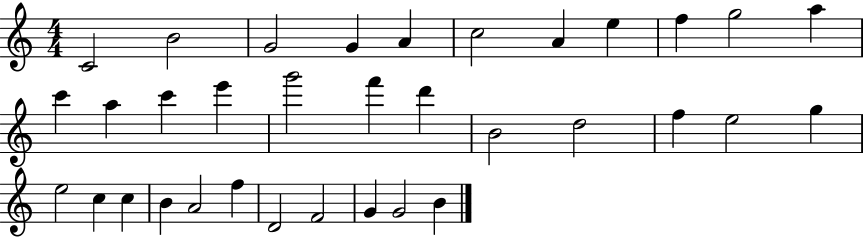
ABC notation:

X:1
T:
M:4/4
L:1/8
K:C
C4 B4 | G4 G2 A2 | c4 A2 e2 | f2 g4 a2 |
c'2 a2 c'2 e'2 | g'4 f'2 d'2 | B4 d4 | f2 e4 g2 |
e4 c2 c2 | B2 A4 f2 | D4 F4 | G2 G4 B2 |]